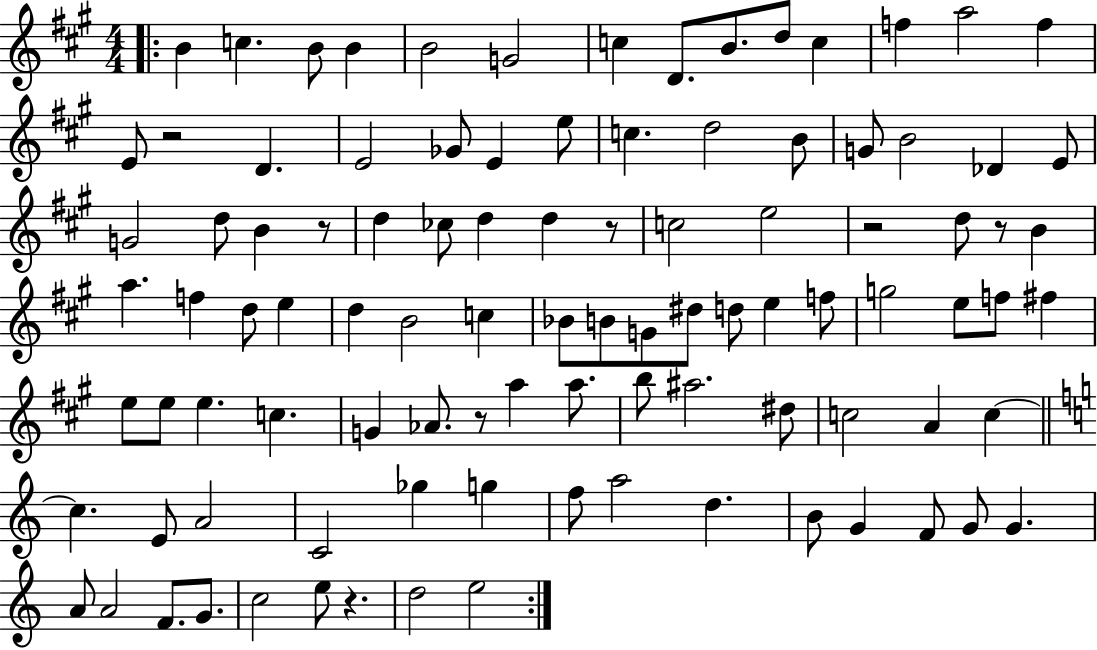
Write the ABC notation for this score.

X:1
T:
M:4/4
L:1/8
K:A
|: B2 =c3 B B2 | B4 =G4 | =c2 D3/2 B3/2 d =c2 | =f2 a4 =f2 |
E z4 D3 | E4 _G E2 e | =c3 d4 B | =G B4 _D2 E |
=G4 d B2 z | d2 _c d2 d2 z | =c4 e4 | z4 d z B2 |
a3 =f2 d e2 | d2 B4 =c2 | _B =B =G ^d =d e2 =f | =g4 e =f ^f2 |
e e e3 =c3 | =G2 _A3/2 z =a2 =a3/2 | b ^a6 ^d | =c4 A2 =c2- ||
K:C
c3 E A4 | C4 _g2 =g2 | f a4 d3 | B G2 F G G3 |
A A4 F3/2 G3/2 | c4 e z3 | d4 e4 :|